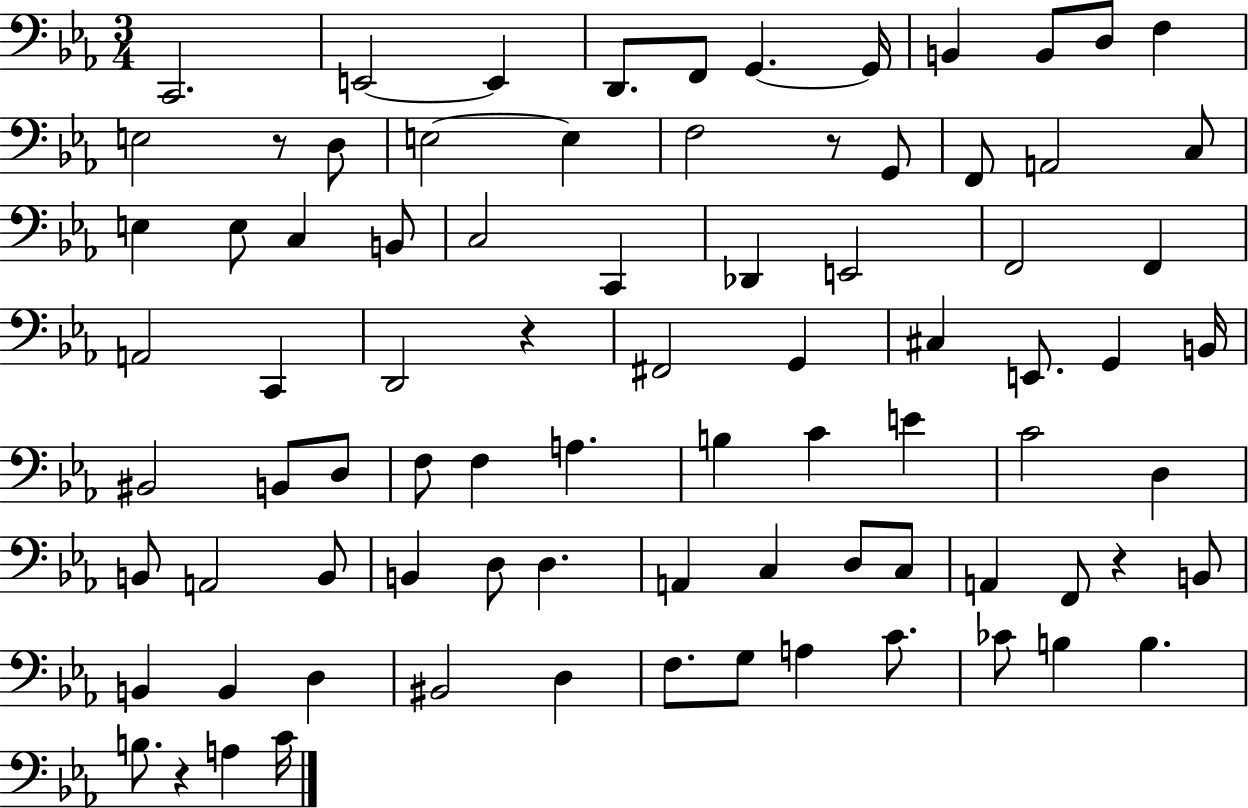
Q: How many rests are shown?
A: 5